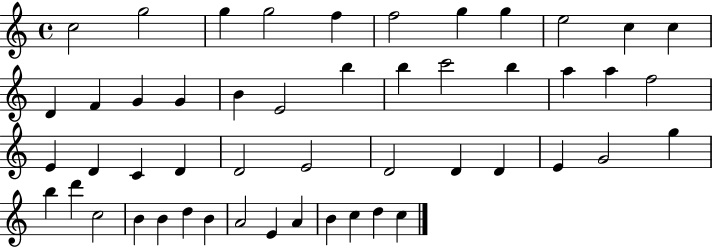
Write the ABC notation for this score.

X:1
T:
M:C
L:1/8
K:C
c4 g4 | g2 g4 f2 | f4 g2 g2 | e4 c2 c2 |
D2 F2 G2 G2 | B2 E4 b2 | b2 c'4 b2 | a2 a2 f4 |
E2 D2 C2 D2 | D4 E4 | D4 D2 D2 | E2 G4 g2 |
b2 d'2 c4 | B2 B2 d2 B2 | A4 E2 A2 | B2 c2 d2 c2 |]